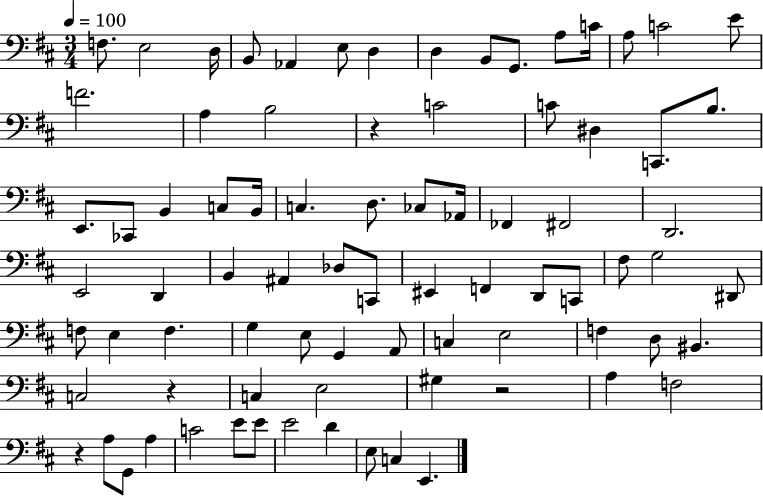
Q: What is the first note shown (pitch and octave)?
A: F3